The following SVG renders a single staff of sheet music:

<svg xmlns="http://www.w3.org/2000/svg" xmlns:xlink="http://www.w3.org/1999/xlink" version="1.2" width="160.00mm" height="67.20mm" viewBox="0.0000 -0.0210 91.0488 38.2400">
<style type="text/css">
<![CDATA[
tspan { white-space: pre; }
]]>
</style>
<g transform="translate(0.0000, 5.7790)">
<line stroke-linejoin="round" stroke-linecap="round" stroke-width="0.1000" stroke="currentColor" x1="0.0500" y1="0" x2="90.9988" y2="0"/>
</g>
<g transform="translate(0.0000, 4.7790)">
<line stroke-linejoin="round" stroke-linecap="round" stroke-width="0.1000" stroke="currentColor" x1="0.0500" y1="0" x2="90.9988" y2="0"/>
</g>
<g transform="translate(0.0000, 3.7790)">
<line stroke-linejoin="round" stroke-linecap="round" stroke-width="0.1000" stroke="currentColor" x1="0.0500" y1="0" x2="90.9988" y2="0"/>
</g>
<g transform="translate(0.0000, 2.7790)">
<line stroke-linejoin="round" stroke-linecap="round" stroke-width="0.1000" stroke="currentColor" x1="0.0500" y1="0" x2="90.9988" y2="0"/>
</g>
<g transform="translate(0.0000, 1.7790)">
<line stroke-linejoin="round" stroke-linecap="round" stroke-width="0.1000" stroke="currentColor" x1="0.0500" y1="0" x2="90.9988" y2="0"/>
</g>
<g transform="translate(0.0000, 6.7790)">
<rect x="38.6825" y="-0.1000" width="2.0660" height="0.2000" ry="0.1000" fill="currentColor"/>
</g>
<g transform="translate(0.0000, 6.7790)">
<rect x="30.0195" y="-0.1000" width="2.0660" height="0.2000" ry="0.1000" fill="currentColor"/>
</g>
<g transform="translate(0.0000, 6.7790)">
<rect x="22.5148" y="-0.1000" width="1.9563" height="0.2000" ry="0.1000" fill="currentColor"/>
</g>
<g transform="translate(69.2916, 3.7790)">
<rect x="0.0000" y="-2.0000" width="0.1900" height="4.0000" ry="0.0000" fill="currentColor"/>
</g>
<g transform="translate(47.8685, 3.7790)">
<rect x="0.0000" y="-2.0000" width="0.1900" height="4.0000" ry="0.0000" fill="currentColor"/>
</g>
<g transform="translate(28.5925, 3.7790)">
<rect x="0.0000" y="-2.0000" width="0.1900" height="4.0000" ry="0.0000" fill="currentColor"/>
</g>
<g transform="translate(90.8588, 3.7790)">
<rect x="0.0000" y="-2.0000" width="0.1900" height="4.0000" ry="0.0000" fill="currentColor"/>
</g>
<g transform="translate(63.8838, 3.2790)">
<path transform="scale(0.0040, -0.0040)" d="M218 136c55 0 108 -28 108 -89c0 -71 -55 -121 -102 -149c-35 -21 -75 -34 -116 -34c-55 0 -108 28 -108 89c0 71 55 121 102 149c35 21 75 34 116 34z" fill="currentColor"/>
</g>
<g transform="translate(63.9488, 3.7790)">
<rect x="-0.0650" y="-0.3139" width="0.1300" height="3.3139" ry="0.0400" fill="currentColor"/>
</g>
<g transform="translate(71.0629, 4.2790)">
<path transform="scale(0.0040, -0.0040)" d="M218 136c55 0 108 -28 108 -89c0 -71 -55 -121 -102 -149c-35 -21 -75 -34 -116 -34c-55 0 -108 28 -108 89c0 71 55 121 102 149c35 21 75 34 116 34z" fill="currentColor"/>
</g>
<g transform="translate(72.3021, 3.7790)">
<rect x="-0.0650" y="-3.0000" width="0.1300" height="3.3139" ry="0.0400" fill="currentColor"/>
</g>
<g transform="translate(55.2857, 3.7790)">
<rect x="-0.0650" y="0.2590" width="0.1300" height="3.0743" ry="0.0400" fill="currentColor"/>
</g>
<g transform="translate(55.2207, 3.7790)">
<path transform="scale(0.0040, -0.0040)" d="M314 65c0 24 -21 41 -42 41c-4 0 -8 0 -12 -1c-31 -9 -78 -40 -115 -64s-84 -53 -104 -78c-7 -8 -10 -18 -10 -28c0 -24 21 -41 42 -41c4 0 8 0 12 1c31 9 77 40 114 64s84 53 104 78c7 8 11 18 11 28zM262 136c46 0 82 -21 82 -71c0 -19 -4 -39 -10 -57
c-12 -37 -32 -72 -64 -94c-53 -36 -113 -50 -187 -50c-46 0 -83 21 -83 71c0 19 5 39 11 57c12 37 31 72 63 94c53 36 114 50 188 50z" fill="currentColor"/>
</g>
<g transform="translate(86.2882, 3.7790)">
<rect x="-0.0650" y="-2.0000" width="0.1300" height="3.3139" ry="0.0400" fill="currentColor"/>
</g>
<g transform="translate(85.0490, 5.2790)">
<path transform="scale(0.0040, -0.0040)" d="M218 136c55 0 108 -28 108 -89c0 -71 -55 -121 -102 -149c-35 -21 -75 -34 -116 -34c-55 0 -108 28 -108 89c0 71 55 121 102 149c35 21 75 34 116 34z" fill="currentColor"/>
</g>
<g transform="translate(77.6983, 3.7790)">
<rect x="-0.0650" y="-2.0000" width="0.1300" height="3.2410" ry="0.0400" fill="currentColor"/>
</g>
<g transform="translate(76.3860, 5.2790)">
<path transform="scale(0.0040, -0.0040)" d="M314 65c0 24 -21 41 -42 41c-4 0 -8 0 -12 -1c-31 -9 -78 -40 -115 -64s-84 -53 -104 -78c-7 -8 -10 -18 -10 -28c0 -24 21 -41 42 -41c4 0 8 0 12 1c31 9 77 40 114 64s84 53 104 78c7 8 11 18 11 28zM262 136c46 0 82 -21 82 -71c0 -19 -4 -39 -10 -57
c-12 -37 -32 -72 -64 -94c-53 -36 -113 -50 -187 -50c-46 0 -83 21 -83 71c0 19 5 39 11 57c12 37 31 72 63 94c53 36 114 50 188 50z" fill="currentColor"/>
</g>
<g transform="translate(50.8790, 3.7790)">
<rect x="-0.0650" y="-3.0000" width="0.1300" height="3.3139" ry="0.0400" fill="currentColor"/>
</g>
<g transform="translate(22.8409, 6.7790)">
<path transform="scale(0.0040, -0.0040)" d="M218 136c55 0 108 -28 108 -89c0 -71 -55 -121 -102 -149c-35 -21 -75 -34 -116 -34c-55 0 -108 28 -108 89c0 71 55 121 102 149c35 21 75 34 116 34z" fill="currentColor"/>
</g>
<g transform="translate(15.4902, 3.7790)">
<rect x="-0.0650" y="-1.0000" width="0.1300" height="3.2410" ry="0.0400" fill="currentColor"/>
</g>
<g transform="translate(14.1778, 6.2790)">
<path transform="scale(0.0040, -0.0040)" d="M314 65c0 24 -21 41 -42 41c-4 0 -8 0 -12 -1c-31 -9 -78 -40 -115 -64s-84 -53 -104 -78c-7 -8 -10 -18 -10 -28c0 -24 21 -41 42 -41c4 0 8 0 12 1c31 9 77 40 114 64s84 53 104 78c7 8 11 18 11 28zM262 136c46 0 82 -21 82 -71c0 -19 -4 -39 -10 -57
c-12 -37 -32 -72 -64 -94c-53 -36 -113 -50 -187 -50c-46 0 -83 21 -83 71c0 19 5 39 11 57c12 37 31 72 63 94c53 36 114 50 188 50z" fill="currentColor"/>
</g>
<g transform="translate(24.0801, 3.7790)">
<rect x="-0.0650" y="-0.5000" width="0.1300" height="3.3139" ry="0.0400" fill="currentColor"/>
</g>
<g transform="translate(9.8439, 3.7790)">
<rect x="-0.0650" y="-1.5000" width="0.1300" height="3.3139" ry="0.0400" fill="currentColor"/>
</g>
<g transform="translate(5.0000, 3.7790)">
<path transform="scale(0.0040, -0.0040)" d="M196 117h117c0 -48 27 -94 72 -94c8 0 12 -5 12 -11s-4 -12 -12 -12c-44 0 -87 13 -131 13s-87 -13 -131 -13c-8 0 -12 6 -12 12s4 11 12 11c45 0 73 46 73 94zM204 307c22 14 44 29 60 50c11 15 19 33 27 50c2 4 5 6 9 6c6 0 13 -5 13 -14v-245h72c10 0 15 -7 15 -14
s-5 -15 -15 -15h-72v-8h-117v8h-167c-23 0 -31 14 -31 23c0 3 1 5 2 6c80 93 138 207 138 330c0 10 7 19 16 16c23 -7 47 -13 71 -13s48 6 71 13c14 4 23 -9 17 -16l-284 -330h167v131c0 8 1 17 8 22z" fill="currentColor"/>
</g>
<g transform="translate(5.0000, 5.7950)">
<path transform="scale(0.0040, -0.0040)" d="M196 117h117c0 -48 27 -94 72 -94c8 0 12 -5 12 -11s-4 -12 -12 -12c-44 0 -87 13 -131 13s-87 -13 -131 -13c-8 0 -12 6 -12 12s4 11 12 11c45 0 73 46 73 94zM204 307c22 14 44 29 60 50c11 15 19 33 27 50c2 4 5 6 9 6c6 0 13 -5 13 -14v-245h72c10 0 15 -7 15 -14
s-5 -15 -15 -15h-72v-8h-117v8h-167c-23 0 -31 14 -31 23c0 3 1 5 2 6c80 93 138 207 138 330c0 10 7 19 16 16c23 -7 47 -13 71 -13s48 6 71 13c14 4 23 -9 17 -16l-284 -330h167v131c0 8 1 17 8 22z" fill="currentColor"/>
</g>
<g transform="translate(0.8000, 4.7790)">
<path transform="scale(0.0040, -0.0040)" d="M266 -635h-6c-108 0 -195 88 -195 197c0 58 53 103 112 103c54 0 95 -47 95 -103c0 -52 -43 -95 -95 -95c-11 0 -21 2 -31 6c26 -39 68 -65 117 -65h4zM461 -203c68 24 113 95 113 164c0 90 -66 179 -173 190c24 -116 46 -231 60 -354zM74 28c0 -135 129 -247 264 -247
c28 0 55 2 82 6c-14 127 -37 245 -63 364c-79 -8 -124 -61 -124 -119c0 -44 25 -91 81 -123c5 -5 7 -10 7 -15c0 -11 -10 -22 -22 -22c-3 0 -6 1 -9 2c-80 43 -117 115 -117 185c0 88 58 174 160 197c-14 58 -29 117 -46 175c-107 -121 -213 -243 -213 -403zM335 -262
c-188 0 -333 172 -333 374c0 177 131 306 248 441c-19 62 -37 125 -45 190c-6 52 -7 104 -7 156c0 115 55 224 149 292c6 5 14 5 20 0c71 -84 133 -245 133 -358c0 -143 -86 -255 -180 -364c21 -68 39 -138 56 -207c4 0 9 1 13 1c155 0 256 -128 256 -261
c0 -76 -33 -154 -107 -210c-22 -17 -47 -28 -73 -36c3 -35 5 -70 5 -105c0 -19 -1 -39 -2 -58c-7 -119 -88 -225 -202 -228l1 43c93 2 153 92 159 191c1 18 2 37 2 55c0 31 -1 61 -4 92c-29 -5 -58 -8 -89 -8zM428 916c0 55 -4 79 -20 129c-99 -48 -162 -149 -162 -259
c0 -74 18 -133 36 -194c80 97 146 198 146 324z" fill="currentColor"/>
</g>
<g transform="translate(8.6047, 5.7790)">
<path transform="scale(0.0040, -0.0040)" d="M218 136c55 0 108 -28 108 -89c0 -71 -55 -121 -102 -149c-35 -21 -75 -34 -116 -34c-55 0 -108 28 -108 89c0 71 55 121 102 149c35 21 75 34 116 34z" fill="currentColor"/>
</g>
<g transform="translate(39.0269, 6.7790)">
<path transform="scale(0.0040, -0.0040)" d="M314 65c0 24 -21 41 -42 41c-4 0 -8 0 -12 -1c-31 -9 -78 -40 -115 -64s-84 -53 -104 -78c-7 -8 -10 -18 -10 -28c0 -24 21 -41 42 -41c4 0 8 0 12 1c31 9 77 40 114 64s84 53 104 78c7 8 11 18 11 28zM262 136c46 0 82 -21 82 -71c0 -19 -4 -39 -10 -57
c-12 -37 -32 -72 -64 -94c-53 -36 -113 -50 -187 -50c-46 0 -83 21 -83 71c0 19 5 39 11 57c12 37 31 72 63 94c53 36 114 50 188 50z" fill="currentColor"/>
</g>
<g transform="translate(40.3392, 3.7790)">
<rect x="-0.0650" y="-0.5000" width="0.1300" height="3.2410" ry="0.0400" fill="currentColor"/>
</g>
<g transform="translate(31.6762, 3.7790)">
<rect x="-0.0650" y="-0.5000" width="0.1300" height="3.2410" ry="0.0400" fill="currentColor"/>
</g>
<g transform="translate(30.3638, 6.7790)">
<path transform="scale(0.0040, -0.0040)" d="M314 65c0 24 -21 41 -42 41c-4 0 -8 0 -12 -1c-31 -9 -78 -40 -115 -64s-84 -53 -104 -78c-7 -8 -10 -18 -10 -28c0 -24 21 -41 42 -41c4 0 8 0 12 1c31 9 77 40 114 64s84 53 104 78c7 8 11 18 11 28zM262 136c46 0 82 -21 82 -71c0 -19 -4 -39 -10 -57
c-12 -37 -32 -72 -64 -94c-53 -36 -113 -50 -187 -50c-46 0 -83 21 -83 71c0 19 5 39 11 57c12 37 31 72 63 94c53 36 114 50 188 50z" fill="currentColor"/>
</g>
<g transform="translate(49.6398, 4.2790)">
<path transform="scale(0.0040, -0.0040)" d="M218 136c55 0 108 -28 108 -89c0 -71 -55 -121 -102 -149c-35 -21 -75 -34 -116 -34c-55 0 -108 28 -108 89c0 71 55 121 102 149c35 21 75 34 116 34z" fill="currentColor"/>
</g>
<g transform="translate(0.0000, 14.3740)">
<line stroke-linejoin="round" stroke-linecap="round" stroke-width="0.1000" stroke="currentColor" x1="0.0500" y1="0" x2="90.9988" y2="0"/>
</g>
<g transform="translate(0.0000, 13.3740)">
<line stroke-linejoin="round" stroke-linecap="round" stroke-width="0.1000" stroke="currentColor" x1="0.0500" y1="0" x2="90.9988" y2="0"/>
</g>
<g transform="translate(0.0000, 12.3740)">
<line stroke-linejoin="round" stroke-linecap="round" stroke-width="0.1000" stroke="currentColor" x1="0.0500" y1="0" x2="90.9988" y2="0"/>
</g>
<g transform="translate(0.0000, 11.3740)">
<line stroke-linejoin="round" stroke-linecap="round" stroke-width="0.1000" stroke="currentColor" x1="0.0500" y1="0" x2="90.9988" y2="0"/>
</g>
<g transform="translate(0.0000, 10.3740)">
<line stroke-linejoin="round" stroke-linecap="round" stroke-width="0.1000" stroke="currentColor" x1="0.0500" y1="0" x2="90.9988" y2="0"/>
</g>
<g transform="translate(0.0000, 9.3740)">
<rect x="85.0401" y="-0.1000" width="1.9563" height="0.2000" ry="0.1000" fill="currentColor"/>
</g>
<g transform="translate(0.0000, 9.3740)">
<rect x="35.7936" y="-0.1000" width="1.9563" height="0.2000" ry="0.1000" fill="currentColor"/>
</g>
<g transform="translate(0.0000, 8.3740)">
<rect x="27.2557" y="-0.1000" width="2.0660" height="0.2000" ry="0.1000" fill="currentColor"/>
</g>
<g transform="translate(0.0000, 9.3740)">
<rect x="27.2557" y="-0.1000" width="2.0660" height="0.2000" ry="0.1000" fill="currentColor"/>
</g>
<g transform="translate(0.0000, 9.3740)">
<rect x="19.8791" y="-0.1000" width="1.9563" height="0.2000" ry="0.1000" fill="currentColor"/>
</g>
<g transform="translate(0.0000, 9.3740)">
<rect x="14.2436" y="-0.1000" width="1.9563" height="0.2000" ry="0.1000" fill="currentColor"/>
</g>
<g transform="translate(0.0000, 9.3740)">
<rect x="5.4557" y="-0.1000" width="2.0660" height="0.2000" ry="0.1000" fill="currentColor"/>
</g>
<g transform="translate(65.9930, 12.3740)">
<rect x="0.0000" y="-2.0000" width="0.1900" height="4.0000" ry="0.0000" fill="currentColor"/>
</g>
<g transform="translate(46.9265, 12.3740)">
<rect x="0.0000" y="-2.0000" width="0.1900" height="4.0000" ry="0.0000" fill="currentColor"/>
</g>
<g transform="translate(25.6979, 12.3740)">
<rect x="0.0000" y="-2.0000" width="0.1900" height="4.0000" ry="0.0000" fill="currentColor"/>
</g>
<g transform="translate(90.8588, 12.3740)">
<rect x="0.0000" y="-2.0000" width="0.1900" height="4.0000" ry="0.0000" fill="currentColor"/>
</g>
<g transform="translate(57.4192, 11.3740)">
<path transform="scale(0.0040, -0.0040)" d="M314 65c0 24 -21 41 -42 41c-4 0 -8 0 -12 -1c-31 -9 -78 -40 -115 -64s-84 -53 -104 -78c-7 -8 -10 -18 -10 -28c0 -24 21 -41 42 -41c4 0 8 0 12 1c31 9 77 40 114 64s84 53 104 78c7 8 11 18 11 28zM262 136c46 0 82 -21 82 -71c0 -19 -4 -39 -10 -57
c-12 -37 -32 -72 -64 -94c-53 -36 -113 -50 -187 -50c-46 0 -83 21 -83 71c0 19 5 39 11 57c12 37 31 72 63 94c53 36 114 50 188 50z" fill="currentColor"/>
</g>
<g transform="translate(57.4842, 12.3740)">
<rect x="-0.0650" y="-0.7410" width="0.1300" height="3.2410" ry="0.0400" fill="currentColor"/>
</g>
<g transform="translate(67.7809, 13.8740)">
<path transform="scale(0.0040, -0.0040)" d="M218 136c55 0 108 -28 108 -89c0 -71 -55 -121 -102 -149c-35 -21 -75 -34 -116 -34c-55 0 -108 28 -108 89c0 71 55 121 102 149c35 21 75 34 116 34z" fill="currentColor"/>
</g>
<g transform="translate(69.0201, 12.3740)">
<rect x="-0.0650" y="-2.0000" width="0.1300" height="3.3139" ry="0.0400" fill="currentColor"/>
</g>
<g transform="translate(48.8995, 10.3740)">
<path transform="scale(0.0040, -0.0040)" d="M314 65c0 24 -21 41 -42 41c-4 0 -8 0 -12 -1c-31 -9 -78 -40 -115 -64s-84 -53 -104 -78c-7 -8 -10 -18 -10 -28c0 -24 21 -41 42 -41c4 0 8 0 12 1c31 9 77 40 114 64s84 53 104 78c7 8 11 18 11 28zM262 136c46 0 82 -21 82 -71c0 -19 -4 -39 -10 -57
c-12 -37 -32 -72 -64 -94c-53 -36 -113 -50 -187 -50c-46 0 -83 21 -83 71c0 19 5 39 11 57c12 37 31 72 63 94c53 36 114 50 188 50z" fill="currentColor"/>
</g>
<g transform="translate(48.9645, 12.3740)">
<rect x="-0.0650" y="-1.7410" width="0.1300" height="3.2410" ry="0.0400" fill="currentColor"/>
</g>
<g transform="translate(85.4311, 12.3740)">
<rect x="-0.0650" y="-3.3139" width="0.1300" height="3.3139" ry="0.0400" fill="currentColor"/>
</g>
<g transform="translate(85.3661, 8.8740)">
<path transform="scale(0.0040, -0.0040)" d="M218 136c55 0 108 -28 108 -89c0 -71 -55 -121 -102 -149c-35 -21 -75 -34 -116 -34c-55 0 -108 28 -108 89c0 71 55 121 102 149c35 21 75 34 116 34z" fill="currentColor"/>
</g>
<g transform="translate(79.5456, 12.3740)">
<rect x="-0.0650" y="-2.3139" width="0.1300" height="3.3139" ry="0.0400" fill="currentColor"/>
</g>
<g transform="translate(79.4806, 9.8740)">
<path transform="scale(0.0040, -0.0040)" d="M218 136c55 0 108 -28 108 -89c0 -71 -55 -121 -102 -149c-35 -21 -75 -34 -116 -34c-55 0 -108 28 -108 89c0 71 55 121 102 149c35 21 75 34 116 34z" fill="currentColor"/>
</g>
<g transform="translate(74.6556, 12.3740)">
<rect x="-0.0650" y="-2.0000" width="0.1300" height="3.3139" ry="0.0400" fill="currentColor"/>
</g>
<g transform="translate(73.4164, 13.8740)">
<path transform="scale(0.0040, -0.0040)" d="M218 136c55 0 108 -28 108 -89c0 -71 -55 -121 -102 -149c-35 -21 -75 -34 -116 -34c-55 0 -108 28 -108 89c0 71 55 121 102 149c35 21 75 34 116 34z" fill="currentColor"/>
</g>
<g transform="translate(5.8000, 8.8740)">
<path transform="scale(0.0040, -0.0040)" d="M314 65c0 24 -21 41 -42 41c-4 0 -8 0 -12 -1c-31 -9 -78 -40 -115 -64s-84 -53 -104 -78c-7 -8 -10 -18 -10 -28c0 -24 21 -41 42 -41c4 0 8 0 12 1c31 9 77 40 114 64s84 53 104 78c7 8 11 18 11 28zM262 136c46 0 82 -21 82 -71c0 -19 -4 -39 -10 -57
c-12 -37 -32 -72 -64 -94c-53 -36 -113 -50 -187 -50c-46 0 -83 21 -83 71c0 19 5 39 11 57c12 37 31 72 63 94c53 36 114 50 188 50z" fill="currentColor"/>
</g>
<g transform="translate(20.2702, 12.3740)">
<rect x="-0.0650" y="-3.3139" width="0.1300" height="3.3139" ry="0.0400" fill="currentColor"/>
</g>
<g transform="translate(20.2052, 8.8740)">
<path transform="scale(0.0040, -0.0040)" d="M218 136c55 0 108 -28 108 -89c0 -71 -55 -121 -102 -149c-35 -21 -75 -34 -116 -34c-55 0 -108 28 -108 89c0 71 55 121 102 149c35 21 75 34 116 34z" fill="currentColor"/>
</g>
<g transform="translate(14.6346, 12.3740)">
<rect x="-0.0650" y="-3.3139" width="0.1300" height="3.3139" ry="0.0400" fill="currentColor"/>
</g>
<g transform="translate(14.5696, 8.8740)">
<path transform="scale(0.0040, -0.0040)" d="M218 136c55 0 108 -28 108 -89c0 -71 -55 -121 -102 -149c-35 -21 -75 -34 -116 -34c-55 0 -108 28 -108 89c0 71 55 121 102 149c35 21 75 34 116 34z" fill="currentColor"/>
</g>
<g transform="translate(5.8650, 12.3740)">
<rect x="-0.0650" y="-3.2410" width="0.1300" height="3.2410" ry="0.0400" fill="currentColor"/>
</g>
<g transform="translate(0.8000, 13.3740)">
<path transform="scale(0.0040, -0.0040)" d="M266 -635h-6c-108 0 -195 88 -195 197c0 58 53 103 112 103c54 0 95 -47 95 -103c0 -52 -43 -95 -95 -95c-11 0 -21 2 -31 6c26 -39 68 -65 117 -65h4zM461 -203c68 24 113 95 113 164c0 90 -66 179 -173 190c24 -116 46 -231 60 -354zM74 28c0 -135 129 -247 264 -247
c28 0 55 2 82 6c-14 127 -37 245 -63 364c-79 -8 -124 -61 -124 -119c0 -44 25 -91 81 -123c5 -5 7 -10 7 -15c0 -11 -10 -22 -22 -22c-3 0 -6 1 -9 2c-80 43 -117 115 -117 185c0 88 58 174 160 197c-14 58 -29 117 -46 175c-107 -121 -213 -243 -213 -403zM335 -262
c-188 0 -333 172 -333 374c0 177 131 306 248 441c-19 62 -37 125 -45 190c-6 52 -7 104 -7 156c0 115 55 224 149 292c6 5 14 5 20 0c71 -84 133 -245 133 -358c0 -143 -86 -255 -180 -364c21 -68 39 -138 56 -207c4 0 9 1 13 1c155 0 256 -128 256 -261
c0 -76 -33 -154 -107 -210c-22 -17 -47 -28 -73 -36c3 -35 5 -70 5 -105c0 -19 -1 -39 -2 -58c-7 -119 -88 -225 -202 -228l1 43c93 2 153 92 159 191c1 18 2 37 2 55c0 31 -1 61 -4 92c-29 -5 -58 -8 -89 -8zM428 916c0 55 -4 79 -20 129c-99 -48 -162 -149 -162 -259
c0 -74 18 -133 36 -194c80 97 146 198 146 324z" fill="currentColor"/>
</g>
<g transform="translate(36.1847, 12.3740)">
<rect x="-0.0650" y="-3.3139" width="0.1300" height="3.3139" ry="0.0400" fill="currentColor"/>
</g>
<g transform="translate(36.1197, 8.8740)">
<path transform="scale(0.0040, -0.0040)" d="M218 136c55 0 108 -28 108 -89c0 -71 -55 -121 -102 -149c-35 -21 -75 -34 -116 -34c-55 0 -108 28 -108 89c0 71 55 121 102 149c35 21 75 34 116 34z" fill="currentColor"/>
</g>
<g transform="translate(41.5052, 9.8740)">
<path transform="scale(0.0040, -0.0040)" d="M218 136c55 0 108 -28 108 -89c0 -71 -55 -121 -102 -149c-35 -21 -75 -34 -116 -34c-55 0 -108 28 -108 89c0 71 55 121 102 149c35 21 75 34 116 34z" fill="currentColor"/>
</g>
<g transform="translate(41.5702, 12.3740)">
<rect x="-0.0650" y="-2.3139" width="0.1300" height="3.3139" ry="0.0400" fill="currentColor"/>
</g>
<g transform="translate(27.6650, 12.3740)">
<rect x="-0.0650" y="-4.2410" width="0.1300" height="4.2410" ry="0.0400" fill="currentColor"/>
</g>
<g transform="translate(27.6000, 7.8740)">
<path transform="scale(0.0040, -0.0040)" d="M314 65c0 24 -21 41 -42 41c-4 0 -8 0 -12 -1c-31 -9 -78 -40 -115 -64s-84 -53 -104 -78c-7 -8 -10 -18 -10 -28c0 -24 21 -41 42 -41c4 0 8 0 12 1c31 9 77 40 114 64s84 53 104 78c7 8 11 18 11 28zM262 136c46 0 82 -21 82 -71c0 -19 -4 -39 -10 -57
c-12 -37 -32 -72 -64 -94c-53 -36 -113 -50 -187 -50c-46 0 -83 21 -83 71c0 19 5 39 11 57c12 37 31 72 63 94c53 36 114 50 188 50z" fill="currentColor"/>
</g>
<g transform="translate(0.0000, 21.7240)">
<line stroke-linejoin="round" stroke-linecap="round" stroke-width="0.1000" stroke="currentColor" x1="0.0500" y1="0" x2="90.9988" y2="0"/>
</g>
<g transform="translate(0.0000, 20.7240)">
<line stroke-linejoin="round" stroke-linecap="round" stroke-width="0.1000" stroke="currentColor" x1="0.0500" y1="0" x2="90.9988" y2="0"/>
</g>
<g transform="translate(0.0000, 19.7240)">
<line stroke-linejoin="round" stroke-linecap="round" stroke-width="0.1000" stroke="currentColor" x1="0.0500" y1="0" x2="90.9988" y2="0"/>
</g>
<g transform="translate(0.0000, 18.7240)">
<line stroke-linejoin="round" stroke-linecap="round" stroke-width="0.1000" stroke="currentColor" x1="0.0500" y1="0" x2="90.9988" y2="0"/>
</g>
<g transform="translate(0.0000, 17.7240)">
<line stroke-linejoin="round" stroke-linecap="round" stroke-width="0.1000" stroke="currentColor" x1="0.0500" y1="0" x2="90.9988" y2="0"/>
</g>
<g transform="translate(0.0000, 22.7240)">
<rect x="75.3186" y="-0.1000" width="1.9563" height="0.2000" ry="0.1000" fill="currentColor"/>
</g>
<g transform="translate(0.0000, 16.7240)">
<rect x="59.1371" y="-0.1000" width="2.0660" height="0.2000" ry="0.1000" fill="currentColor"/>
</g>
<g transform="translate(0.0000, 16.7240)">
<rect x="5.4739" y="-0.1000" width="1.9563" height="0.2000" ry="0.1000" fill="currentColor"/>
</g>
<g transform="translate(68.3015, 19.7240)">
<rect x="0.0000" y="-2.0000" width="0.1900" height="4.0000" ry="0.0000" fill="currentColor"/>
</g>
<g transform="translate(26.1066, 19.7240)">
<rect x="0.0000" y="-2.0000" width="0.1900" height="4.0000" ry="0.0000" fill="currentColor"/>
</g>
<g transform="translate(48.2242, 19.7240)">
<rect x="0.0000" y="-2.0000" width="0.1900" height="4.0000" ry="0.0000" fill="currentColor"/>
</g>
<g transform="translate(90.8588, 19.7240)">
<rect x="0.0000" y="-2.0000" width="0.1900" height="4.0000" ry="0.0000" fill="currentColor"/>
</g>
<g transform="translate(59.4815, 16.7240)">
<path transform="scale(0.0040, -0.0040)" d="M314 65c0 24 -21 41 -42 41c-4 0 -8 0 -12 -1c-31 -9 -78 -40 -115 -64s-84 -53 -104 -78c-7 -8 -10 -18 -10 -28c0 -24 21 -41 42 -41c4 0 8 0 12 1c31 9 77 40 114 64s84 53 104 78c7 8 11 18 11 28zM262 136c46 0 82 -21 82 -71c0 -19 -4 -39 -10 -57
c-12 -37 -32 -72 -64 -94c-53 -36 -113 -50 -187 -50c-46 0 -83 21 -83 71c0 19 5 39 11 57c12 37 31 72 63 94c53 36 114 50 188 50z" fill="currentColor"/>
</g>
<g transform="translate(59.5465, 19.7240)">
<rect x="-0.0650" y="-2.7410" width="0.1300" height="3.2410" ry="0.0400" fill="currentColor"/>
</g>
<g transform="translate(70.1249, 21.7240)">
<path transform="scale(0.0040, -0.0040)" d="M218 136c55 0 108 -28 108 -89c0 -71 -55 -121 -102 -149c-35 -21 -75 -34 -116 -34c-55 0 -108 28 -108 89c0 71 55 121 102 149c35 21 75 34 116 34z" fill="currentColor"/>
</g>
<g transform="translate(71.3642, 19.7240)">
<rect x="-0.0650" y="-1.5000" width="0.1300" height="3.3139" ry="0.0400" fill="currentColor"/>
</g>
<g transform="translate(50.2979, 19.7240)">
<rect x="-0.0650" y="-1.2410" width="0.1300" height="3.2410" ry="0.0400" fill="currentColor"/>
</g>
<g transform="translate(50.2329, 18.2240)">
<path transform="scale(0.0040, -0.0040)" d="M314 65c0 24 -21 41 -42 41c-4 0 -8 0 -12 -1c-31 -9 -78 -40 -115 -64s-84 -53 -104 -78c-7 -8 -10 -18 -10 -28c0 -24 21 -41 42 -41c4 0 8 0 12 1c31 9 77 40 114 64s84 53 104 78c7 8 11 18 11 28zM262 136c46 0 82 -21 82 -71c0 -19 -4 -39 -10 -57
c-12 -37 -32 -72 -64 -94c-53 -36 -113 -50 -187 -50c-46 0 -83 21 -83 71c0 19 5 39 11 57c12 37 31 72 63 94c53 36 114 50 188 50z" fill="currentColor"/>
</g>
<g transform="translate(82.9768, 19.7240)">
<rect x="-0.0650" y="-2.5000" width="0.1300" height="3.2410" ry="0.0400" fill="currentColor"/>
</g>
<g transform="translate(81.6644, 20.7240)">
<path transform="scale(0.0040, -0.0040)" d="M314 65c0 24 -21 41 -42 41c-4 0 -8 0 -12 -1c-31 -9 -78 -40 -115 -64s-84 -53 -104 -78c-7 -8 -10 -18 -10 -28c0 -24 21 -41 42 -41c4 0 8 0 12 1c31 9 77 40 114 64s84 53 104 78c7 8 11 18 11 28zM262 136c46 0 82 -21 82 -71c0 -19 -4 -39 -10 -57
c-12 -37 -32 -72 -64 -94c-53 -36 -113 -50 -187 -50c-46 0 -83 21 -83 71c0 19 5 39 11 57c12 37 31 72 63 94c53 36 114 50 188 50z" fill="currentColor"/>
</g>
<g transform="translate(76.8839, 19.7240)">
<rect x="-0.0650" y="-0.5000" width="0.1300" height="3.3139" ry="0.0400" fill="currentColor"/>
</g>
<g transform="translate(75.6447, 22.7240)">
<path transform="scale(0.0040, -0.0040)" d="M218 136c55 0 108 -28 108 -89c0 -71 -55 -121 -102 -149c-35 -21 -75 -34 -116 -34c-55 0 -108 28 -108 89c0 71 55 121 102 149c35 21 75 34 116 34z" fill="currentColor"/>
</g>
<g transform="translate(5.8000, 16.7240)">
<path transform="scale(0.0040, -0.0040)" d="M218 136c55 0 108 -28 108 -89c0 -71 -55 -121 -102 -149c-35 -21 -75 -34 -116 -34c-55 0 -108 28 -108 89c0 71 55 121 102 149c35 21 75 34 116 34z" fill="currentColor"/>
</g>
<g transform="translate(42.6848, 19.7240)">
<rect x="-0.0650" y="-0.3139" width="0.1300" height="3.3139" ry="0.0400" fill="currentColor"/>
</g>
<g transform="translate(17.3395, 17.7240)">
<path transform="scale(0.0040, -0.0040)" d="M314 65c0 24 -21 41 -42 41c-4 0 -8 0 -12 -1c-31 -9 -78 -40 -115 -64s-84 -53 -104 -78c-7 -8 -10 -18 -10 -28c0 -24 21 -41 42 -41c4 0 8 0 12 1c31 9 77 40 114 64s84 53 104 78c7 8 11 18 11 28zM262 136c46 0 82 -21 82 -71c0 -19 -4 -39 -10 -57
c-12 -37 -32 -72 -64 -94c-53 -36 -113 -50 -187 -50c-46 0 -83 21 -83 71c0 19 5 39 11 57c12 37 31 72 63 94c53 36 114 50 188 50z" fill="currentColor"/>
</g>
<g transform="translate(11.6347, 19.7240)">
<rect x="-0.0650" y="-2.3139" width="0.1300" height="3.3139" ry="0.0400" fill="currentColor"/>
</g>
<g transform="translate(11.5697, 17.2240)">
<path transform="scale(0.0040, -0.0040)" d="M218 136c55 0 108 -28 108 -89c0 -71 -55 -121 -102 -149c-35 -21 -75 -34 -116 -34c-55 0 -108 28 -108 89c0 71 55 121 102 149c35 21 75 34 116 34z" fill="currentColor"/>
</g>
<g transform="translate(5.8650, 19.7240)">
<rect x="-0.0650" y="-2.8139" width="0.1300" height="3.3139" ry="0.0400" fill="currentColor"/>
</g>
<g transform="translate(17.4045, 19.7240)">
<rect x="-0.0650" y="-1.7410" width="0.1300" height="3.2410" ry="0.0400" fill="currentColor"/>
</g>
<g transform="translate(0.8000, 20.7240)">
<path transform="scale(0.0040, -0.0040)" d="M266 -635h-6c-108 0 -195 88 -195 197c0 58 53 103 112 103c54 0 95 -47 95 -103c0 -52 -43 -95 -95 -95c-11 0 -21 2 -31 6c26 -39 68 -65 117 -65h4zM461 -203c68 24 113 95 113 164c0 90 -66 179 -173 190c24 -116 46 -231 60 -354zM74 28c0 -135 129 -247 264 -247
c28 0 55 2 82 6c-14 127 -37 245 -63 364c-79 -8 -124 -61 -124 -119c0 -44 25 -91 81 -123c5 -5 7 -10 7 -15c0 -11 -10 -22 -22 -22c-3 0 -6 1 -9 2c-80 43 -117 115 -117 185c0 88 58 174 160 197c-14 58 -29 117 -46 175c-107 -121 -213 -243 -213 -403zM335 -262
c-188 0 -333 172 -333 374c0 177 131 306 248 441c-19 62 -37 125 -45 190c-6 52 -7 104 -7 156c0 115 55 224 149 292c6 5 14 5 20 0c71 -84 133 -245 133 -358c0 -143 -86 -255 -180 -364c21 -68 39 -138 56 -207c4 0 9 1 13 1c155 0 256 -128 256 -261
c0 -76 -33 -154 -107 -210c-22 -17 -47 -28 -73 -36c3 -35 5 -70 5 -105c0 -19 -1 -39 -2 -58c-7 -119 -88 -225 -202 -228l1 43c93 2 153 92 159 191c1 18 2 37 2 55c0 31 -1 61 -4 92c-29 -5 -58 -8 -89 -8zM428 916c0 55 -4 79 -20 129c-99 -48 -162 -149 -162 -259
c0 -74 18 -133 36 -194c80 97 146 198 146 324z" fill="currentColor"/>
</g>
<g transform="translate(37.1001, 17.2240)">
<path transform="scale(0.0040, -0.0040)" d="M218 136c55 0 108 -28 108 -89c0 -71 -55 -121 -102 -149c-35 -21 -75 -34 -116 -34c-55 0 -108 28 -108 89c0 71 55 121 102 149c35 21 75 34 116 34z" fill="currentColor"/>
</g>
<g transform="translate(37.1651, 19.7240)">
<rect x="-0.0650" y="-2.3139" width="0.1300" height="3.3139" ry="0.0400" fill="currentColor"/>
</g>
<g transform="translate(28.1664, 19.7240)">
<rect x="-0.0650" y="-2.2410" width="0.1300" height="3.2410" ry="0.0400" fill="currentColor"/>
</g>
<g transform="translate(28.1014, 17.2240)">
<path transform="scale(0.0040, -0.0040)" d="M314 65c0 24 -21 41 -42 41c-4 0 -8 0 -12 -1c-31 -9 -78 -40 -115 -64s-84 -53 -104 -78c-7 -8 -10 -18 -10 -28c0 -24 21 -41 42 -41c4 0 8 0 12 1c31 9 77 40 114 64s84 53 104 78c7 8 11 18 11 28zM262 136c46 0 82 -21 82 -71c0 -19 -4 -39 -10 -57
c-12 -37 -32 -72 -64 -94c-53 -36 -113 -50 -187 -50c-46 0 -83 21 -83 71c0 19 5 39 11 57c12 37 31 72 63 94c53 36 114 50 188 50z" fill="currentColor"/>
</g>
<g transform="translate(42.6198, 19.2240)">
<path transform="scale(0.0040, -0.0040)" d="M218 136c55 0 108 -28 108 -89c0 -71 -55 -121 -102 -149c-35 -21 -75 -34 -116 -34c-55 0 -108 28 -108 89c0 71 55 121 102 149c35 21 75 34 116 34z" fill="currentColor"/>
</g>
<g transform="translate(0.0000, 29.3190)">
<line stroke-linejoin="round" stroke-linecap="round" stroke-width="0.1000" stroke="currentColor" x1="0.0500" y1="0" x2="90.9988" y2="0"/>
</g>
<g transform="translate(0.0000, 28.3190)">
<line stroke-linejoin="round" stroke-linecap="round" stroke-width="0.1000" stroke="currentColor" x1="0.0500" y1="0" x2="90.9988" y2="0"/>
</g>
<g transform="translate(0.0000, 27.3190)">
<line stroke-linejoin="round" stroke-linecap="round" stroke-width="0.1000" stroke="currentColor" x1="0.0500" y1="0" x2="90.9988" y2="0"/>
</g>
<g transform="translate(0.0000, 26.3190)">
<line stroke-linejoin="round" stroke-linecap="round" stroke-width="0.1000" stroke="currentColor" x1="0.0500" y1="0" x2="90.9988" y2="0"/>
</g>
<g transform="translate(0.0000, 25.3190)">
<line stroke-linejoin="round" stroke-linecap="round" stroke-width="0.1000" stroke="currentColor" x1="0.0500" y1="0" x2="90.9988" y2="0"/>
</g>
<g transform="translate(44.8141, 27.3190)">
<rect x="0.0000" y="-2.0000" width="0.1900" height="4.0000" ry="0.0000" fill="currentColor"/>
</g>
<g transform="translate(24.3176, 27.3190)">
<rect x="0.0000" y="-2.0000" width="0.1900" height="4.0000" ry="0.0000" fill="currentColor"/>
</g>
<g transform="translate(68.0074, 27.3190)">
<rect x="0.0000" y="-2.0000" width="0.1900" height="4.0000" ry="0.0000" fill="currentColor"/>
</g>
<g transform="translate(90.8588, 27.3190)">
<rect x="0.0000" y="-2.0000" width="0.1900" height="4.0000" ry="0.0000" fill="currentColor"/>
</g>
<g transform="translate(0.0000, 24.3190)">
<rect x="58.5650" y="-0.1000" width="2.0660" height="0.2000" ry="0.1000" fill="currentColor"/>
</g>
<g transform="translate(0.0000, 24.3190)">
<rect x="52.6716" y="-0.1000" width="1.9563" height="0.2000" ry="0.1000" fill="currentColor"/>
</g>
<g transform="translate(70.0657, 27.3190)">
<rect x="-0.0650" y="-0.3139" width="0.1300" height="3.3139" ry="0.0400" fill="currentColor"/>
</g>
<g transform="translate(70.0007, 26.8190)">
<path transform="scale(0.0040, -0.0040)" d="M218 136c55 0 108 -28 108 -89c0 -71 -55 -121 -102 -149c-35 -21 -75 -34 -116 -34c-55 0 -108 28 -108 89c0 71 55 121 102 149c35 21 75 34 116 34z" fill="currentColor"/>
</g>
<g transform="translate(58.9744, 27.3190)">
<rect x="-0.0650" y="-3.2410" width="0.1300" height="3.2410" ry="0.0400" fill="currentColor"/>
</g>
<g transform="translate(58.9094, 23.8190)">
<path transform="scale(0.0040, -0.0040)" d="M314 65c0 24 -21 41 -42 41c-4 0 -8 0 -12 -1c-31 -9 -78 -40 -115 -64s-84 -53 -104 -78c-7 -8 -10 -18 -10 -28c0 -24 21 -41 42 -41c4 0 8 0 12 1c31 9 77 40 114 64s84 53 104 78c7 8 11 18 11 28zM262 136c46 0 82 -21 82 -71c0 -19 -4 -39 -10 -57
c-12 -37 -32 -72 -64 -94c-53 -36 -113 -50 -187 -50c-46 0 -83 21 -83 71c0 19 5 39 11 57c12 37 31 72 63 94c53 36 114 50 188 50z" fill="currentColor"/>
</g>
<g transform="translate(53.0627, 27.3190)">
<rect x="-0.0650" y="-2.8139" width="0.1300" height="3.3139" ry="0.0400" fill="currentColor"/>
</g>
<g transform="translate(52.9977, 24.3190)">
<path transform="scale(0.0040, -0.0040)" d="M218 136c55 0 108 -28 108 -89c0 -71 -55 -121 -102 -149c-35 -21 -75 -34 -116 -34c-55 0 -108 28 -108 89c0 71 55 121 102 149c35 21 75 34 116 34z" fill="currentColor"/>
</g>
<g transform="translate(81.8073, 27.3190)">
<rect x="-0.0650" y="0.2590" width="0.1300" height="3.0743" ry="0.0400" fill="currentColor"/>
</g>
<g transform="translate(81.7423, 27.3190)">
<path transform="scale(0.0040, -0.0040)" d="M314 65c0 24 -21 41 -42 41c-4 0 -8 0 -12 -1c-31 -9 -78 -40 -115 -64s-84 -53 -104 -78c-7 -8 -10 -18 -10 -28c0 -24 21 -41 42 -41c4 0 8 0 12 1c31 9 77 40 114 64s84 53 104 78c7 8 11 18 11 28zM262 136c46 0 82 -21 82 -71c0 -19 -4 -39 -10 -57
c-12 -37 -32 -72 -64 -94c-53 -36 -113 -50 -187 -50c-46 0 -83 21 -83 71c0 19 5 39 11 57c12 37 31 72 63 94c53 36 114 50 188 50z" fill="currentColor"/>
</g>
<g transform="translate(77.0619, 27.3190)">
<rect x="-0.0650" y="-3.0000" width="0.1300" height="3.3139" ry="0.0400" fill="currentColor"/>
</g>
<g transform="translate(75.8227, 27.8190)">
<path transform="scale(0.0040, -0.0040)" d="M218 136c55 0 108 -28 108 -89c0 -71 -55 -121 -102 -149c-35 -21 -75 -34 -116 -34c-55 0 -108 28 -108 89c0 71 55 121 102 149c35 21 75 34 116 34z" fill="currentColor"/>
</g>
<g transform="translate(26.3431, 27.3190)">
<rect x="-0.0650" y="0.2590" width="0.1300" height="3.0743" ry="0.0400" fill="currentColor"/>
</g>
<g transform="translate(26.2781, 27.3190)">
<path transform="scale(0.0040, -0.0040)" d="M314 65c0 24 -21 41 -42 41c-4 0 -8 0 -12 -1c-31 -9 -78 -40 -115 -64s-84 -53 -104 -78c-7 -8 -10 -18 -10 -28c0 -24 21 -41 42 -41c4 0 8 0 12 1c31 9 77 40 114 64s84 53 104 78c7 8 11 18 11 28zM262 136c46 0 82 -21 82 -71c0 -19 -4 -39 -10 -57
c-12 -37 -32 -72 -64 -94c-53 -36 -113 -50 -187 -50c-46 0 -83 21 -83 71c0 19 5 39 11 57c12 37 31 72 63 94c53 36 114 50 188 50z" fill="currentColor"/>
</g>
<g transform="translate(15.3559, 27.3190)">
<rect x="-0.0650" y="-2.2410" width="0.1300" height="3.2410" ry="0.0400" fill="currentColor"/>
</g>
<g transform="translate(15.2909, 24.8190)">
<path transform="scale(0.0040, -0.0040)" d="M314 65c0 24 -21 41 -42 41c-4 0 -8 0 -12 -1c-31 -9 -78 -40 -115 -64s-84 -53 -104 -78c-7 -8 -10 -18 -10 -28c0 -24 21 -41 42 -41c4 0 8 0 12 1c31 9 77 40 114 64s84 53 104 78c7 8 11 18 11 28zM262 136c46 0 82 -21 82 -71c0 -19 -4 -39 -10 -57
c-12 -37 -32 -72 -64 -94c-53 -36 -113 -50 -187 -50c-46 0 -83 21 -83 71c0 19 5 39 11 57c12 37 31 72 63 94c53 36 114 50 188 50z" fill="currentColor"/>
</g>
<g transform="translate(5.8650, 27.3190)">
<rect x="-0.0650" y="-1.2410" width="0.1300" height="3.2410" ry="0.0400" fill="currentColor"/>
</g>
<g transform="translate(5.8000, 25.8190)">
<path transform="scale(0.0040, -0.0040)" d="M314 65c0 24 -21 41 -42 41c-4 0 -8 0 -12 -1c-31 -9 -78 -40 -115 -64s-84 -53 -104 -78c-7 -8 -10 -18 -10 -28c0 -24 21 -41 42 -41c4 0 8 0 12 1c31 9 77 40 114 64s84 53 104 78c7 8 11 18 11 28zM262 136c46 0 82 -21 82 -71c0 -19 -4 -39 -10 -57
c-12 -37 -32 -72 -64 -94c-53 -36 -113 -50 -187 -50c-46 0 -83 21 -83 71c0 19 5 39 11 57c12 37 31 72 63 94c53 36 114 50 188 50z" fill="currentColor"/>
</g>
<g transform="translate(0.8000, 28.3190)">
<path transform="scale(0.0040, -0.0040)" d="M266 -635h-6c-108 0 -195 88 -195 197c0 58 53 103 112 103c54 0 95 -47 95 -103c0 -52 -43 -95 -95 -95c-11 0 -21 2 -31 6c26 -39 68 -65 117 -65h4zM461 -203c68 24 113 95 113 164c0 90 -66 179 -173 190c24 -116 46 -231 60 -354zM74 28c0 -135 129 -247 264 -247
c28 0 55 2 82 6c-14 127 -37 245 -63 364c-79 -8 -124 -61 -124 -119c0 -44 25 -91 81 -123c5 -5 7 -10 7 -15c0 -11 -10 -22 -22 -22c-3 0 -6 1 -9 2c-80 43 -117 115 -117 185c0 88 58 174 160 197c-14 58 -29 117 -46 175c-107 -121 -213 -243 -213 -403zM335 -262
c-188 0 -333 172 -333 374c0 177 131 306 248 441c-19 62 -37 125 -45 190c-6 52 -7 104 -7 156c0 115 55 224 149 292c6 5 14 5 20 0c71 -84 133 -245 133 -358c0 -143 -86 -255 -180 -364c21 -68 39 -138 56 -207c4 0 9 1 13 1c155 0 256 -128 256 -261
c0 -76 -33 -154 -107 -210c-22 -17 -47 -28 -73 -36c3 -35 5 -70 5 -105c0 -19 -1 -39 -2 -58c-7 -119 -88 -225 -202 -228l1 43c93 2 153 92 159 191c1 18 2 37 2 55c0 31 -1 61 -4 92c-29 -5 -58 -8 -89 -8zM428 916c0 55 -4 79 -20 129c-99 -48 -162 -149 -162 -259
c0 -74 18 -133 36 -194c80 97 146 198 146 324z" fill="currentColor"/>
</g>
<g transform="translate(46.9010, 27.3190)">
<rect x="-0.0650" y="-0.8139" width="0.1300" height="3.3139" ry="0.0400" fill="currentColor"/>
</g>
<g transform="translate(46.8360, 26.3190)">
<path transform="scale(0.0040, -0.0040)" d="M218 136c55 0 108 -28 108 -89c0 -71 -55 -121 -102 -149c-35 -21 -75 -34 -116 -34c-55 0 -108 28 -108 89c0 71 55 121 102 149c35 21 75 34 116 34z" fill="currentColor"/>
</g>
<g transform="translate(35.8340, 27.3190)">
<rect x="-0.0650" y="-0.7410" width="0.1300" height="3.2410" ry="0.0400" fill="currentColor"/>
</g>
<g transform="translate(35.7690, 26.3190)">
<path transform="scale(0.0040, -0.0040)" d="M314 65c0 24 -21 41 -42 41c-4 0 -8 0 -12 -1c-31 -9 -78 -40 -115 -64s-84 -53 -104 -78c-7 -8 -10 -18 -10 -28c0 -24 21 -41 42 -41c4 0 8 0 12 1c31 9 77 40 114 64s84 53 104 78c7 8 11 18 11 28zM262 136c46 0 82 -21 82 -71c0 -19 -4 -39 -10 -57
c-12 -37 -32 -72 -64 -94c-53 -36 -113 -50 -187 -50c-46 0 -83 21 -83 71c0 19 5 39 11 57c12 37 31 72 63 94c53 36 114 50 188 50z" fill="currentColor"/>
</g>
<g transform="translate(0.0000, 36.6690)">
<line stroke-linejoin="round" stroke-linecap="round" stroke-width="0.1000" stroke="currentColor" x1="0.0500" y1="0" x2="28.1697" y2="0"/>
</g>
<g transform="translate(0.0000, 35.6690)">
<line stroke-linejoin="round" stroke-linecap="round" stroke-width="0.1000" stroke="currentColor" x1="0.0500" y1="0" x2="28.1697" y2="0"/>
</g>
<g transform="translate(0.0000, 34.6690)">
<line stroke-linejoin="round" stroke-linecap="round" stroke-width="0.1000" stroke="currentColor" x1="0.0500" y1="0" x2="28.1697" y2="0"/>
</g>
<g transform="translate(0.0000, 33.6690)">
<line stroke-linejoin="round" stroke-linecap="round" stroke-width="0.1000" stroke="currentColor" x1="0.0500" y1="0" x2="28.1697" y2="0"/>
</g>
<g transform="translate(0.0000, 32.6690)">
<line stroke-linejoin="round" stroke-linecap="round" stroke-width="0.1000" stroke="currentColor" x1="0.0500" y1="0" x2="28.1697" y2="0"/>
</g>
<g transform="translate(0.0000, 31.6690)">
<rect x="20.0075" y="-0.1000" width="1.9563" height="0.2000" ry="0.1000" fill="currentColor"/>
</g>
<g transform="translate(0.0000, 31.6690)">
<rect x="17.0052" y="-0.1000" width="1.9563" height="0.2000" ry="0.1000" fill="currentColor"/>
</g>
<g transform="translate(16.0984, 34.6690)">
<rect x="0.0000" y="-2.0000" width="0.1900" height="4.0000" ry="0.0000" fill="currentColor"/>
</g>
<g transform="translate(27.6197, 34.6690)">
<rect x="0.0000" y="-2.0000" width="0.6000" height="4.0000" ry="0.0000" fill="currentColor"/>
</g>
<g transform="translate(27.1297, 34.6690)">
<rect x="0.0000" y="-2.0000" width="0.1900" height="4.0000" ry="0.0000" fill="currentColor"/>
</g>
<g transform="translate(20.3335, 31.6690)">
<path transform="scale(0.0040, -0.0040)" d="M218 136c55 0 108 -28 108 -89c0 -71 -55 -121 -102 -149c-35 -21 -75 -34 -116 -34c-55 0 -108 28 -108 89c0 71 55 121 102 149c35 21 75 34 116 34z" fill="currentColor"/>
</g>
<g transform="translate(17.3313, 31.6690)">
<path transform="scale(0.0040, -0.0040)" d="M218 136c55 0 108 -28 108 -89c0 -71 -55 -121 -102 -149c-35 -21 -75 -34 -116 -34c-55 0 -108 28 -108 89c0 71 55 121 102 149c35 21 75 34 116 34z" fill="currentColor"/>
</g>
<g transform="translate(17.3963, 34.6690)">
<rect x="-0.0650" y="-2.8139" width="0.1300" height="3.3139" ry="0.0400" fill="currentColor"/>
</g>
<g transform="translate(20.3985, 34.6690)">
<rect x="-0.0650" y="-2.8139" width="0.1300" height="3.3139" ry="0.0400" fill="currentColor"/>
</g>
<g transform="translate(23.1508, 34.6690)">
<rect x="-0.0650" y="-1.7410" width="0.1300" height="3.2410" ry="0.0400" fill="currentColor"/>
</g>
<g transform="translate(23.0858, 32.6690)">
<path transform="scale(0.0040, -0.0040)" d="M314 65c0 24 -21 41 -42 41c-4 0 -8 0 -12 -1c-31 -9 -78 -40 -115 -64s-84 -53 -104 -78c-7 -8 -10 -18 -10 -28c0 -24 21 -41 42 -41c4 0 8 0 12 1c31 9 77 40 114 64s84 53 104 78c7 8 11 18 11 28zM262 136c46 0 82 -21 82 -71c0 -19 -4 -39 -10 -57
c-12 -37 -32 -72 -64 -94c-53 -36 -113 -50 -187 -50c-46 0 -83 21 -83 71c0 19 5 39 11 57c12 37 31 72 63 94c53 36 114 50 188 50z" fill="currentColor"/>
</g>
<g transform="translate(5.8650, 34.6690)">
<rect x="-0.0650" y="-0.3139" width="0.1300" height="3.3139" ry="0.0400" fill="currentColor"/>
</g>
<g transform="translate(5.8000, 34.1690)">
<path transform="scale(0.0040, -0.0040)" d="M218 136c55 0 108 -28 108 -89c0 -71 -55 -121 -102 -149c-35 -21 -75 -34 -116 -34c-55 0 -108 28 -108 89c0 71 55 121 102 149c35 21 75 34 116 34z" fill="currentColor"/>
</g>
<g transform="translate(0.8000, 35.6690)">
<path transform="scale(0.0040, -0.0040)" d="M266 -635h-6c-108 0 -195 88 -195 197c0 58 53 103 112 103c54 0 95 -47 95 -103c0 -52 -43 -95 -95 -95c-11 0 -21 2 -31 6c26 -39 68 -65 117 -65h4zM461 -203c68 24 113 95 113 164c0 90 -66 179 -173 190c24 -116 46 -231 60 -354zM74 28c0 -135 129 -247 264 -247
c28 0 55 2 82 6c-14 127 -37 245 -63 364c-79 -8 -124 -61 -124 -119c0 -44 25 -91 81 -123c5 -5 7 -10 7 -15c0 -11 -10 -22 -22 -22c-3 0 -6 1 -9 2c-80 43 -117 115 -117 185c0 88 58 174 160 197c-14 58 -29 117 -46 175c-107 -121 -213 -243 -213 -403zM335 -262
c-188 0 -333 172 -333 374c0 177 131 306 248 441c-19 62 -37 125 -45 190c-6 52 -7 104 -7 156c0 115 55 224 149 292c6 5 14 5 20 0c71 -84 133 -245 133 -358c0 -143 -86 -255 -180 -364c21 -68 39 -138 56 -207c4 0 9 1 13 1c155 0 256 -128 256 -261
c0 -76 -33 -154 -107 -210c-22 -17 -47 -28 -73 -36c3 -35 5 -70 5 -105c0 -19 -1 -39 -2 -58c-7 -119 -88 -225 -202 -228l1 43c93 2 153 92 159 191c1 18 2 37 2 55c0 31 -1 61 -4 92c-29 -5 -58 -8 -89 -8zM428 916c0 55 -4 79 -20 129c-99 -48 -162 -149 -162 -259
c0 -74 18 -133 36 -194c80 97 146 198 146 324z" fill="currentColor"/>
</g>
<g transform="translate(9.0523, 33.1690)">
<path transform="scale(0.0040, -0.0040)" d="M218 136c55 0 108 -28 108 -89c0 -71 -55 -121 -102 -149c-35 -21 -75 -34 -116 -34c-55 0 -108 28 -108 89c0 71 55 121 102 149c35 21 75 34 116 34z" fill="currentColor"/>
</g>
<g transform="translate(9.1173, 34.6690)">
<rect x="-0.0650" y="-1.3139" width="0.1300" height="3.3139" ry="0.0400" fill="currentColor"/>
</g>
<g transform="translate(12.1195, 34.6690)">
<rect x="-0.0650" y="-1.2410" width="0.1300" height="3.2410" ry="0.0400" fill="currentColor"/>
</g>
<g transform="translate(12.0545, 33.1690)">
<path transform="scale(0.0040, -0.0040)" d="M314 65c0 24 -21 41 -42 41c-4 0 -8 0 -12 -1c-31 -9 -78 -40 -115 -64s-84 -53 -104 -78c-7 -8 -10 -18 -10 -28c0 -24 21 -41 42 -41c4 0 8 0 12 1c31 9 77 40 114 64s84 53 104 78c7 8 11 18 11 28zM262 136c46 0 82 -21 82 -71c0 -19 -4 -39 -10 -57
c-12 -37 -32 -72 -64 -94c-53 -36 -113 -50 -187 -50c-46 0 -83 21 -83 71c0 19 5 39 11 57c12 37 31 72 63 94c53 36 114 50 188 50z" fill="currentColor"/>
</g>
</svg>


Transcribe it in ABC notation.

X:1
T:
M:4/4
L:1/8
K:C
E2 D4 C2 | C4 C4 | A2 B4 c2 | A2 F4 F2 |
b4 b2 b2 | d'4 b2 g2 | f4 d4 | F2 F2 g2 b2 |
a2 g2 f4 | g4 g2 c2 | e4 a4 | E2 C2 G4 |
e4 g4 | B4 d4 | d2 a2 b4 | c2 A2 B4 |
c2 e2 e4 | a2 a2 f4 |]